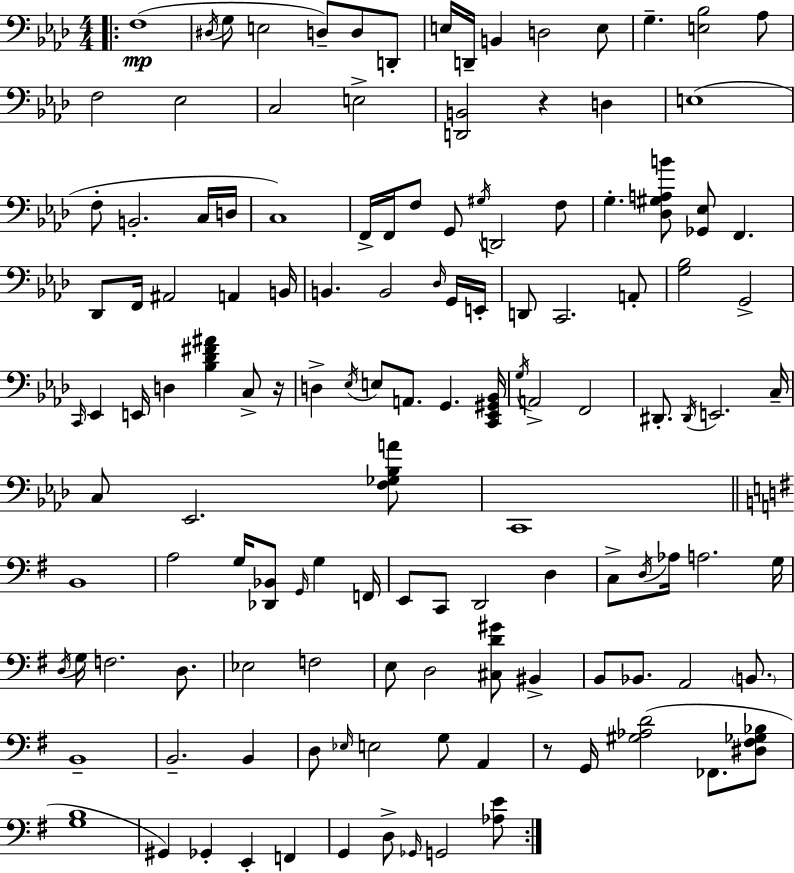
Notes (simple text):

F3/w {D#3/s} G3/e E3/h D3/e D3/e D2/e E3/s D2/s B2/q D3/h E3/e G3/q. [E3,Bb3]/h Ab3/e F3/h Eb3/h C3/h E3/h [D2,B2]/h R/q D3/q E3/w F3/e B2/h. C3/s D3/s C3/w F2/s F2/s F3/e G2/e {G#3/s} D2/h F3/e G3/q. [Db3,G#3,A3,B4]/e [Gb2,Eb3]/e F2/q. Db2/e F2/s A#2/h A2/q B2/s B2/q. B2/h {Db3/s} G2/s E2/s D2/e C2/h. A2/e [G3,Bb3]/h G2/h {C2/s} Eb2/q E2/s D3/q [Bb3,Db4,F#4,A#4]/q C3/e R/s D3/q {Eb3/s} E3/e A2/e. G2/q. [C2,Eb2,G#2,Bb2]/s {G3/s} A2/h F2/h D#2/e. {D#2/s} E2/h. C3/s C3/e Eb2/h. [F3,Gb3,Bb3,A4]/e C2/w B2/w A3/h G3/s [Db2,Bb2]/e {G2/s} G3/q F2/s E2/e C2/e D2/h D3/q C3/e {D3/s} Ab3/s A3/h. G3/s {D3/s} G3/s F3/h. D3/e. Eb3/h F3/h E3/e D3/h [C#3,D4,G#4]/e B#2/q B2/e Bb2/e. A2/h B2/e. B2/w B2/h. B2/q D3/e {Eb3/s} E3/h G3/e A2/q R/e G2/s [G#3,Ab3,D4]/h Fb2/e. [D#3,F#3,Gb3,Bb3]/e [G3,B3]/w G#2/q Gb2/q E2/q F2/q G2/q D3/e {Gb2/s} G2/h [Ab3,E4]/e